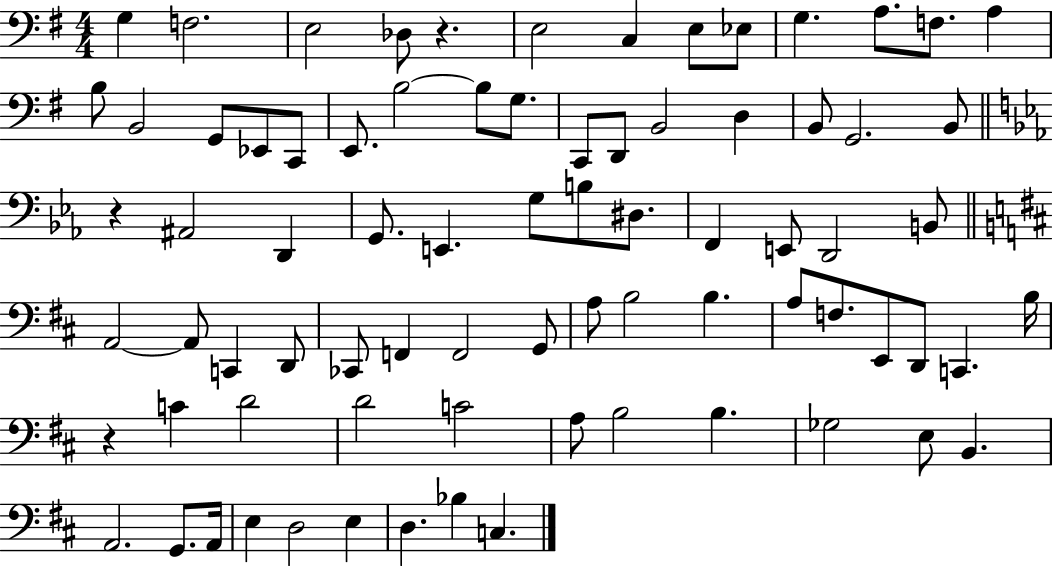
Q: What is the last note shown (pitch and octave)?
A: C3